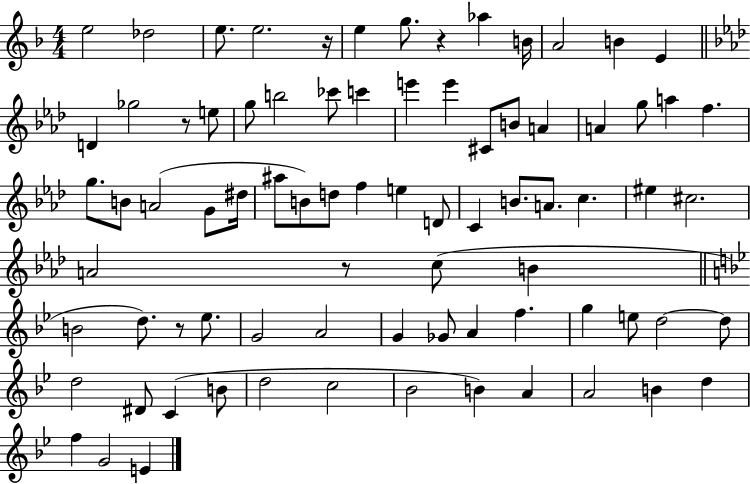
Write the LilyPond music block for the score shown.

{
  \clef treble
  \numericTimeSignature
  \time 4/4
  \key f \major
  e''2 des''2 | e''8. e''2. r16 | e''4 g''8. r4 aes''4 b'16 | a'2 b'4 e'4 | \break \bar "||" \break \key aes \major d'4 ges''2 r8 e''8 | g''8 b''2 ces'''8 c'''4 | e'''4 e'''4 cis'8 b'8 a'4 | a'4 g''8 a''4 f''4. | \break g''8. b'8 a'2( g'8 dis''16 | ais''8 b'8) d''8 f''4 e''4 d'8 | c'4 b'8. a'8. c''4. | eis''4 cis''2. | \break a'2 r8 c''8( b'4 | \bar "||" \break \key g \minor b'2 d''8.) r8 ees''8. | g'2 a'2 | g'4 ges'8 a'4 f''4. | g''4 e''8 d''2~ d''8 | \break d''2 dis'8 c'4( b'8 | d''2 c''2 | bes'2 b'4) a'4 | a'2 b'4 d''4 | \break f''4 g'2 e'4 | \bar "|."
}